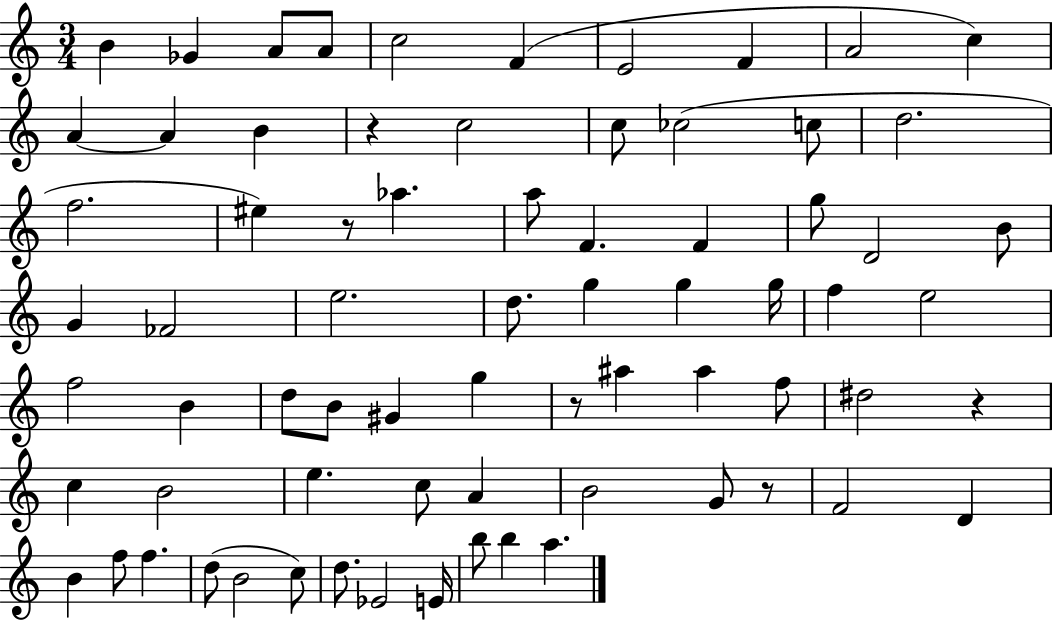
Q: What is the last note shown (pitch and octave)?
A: A5